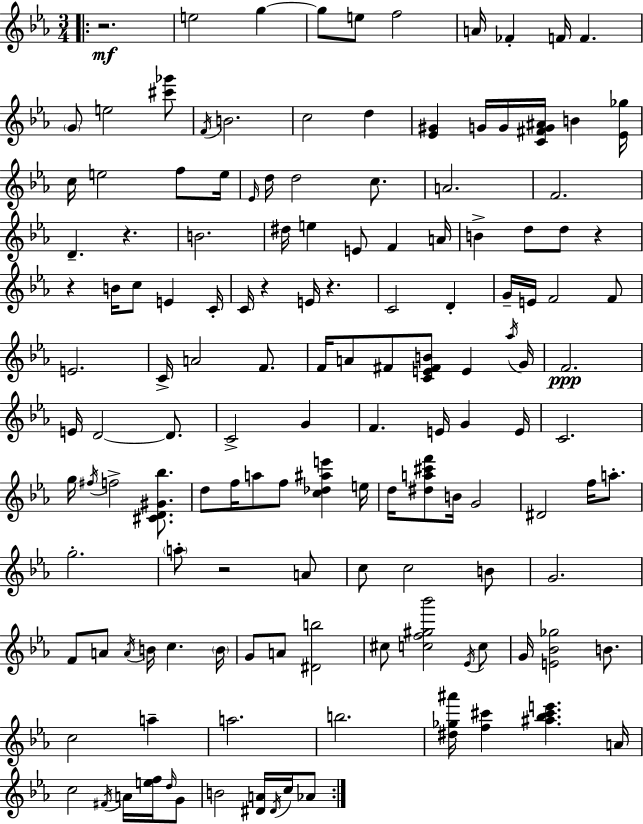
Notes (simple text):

R/h. E5/h G5/q G5/e E5/e F5/h A4/s Fb4/q F4/s F4/q. G4/e E5/h [C#6,Gb6]/e {F4/s} B4/h. C5/h D5/q [Eb4,G#4]/q G4/s G4/s [C4,F#4,G4,A#4]/s B4/q [Eb4,Gb5]/s C5/s E5/h F5/e E5/s {Eb4/s} D5/s D5/h C5/e. A4/h. F4/h. D4/q. R/q. B4/h. D#5/s E5/q E4/e F4/q A4/s B4/q D5/e D5/e R/q R/q B4/s C5/e E4/q C4/s C4/s R/q E4/s R/q. C4/h D4/q G4/s E4/s F4/h F4/e E4/h. C4/s A4/h F4/e. F4/s A4/e F#4/e [C4,E4,F#4,B4]/e E4/q {Ab5/s} G4/s F4/h. E4/s D4/h D4/e. C4/h G4/q F4/q. E4/s G4/q E4/s C4/h. G5/s {F#5/s} F5/h [C#4,D4,G#4,Bb5]/e. D5/e F5/s A5/e F5/e [C5,Db5,A#5,E6]/q E5/s D5/s [D#5,A5,C#6,F6]/e B4/s G4/h D#4/h F5/s A5/e. G5/h. A5/e R/h A4/e C5/e C5/h B4/e G4/h. F4/e A4/e {A4/s} B4/s C5/q. B4/s G4/e A4/e [D#4,B5]/h C#5/e [C5,F5,G#5,Bb6]/h {Eb4/s} C5/e G4/s [E4,Bb4,Gb5]/h B4/e. C5/h A5/q A5/h. B5/h. [D#5,Gb5,A#6]/s [F5,C#6]/q [A#5,Bb5,C#6,E6]/q. A4/s C5/h {F#4/s} A4/s [E5,F5]/s {D5/s} G4/e B4/h [D#4,A4]/s {D#4/s} C5/s Ab4/e